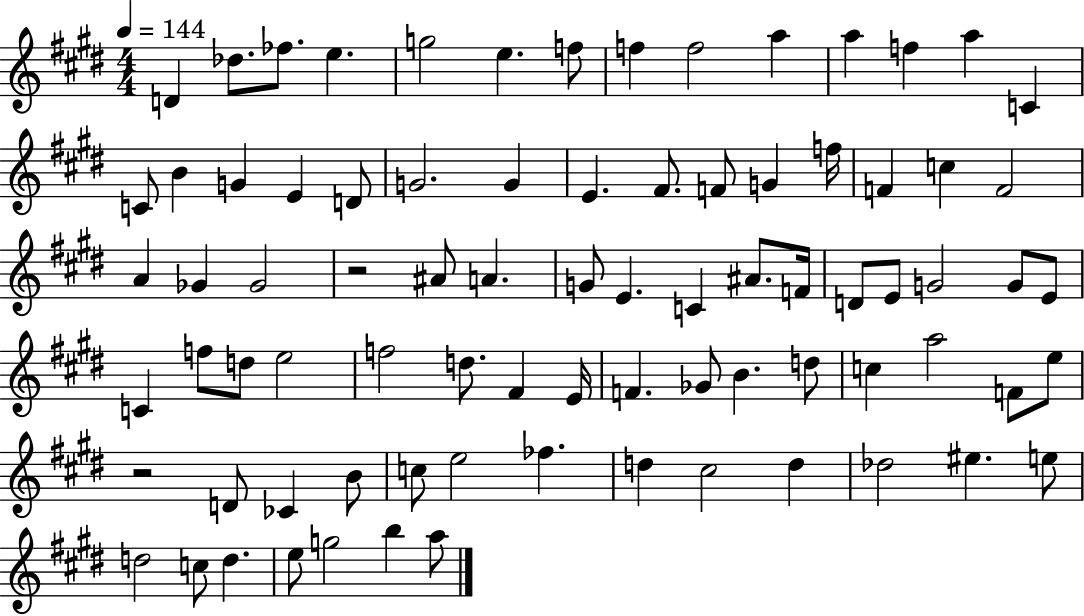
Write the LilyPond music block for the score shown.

{
  \clef treble
  \numericTimeSignature
  \time 4/4
  \key e \major
  \tempo 4 = 144
  d'4 des''8. fes''8. e''4. | g''2 e''4. f''8 | f''4 f''2 a''4 | a''4 f''4 a''4 c'4 | \break c'8 b'4 g'4 e'4 d'8 | g'2. g'4 | e'4. fis'8. f'8 g'4 f''16 | f'4 c''4 f'2 | \break a'4 ges'4 ges'2 | r2 ais'8 a'4. | g'8 e'4. c'4 ais'8. f'16 | d'8 e'8 g'2 g'8 e'8 | \break c'4 f''8 d''8 e''2 | f''2 d''8. fis'4 e'16 | f'4. ges'8 b'4. d''8 | c''4 a''2 f'8 e''8 | \break r2 d'8 ces'4 b'8 | c''8 e''2 fes''4. | d''4 cis''2 d''4 | des''2 eis''4. e''8 | \break d''2 c''8 d''4. | e''8 g''2 b''4 a''8 | \bar "|."
}